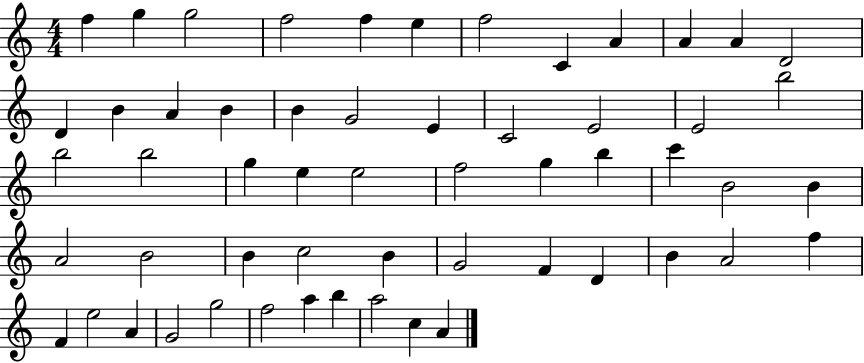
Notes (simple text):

F5/q G5/q G5/h F5/h F5/q E5/q F5/h C4/q A4/q A4/q A4/q D4/h D4/q B4/q A4/q B4/q B4/q G4/h E4/q C4/h E4/h E4/h B5/h B5/h B5/h G5/q E5/q E5/h F5/h G5/q B5/q C6/q B4/h B4/q A4/h B4/h B4/q C5/h B4/q G4/h F4/q D4/q B4/q A4/h F5/q F4/q E5/h A4/q G4/h G5/h F5/h A5/q B5/q A5/h C5/q A4/q